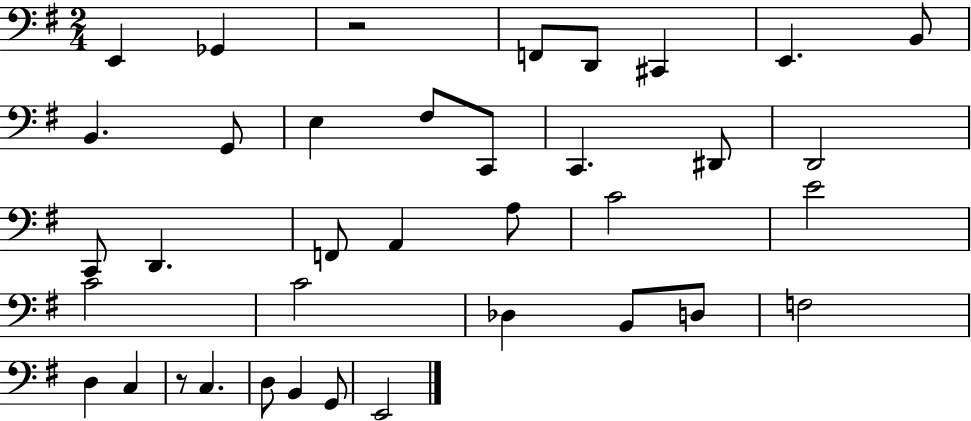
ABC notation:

X:1
T:
M:2/4
L:1/8
K:G clef=bass
E,,2 _G,,2 | z4 | =F,, D,, ^C,,2 | E,,3 B,, |
B,,3 G,, | E,2 F, C,, | C,,3 ^D,, | D,,4 |
C,, D,,3 | =F,, A,,2 A, | C4 | E4 |
C4 | C4 | _D,2 B,, =D, | =F,4 |
D,2 C,2 | z C,3 | D, B,,2 G,, | E,,4 |]